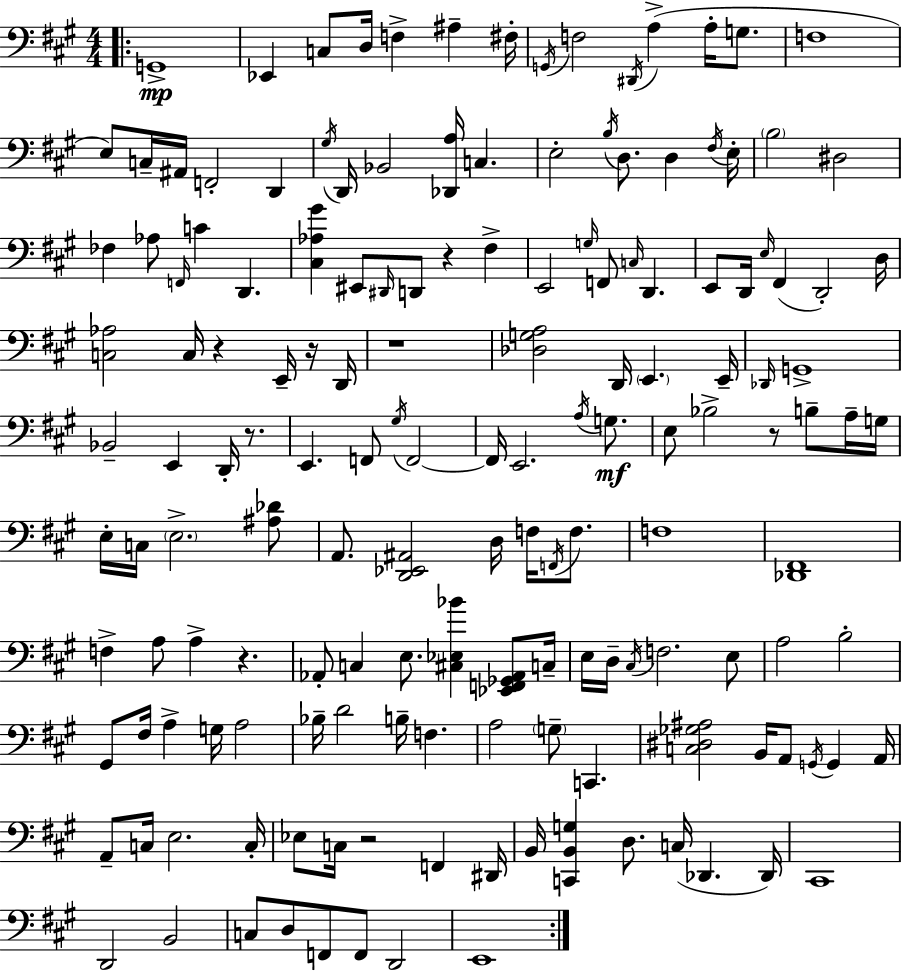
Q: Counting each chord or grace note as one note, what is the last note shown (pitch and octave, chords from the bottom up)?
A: E2